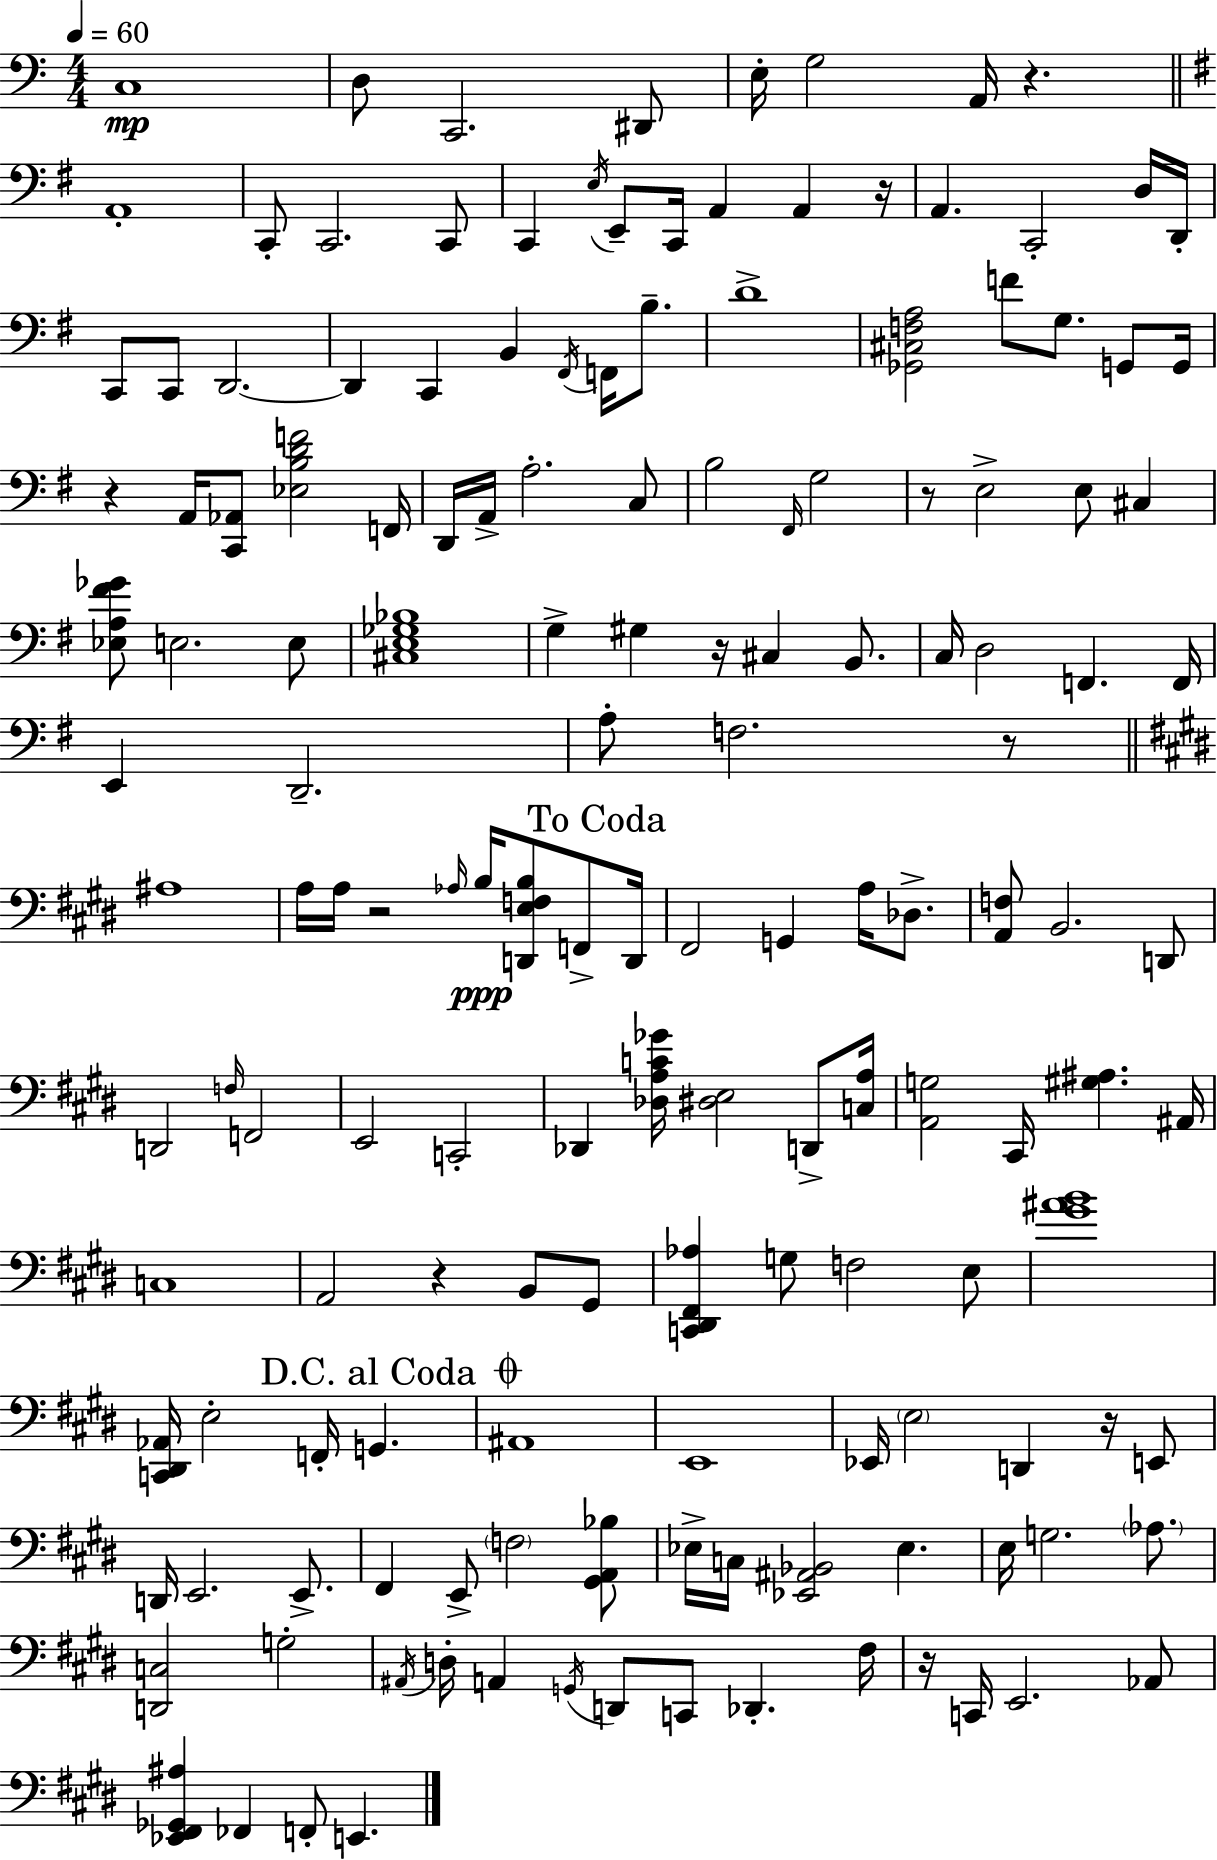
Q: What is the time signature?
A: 4/4